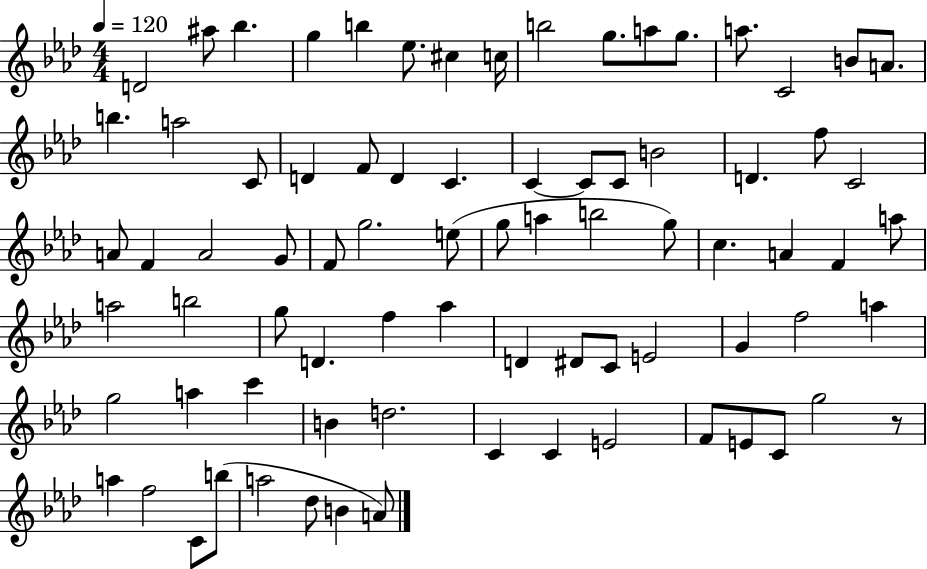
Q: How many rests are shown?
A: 1